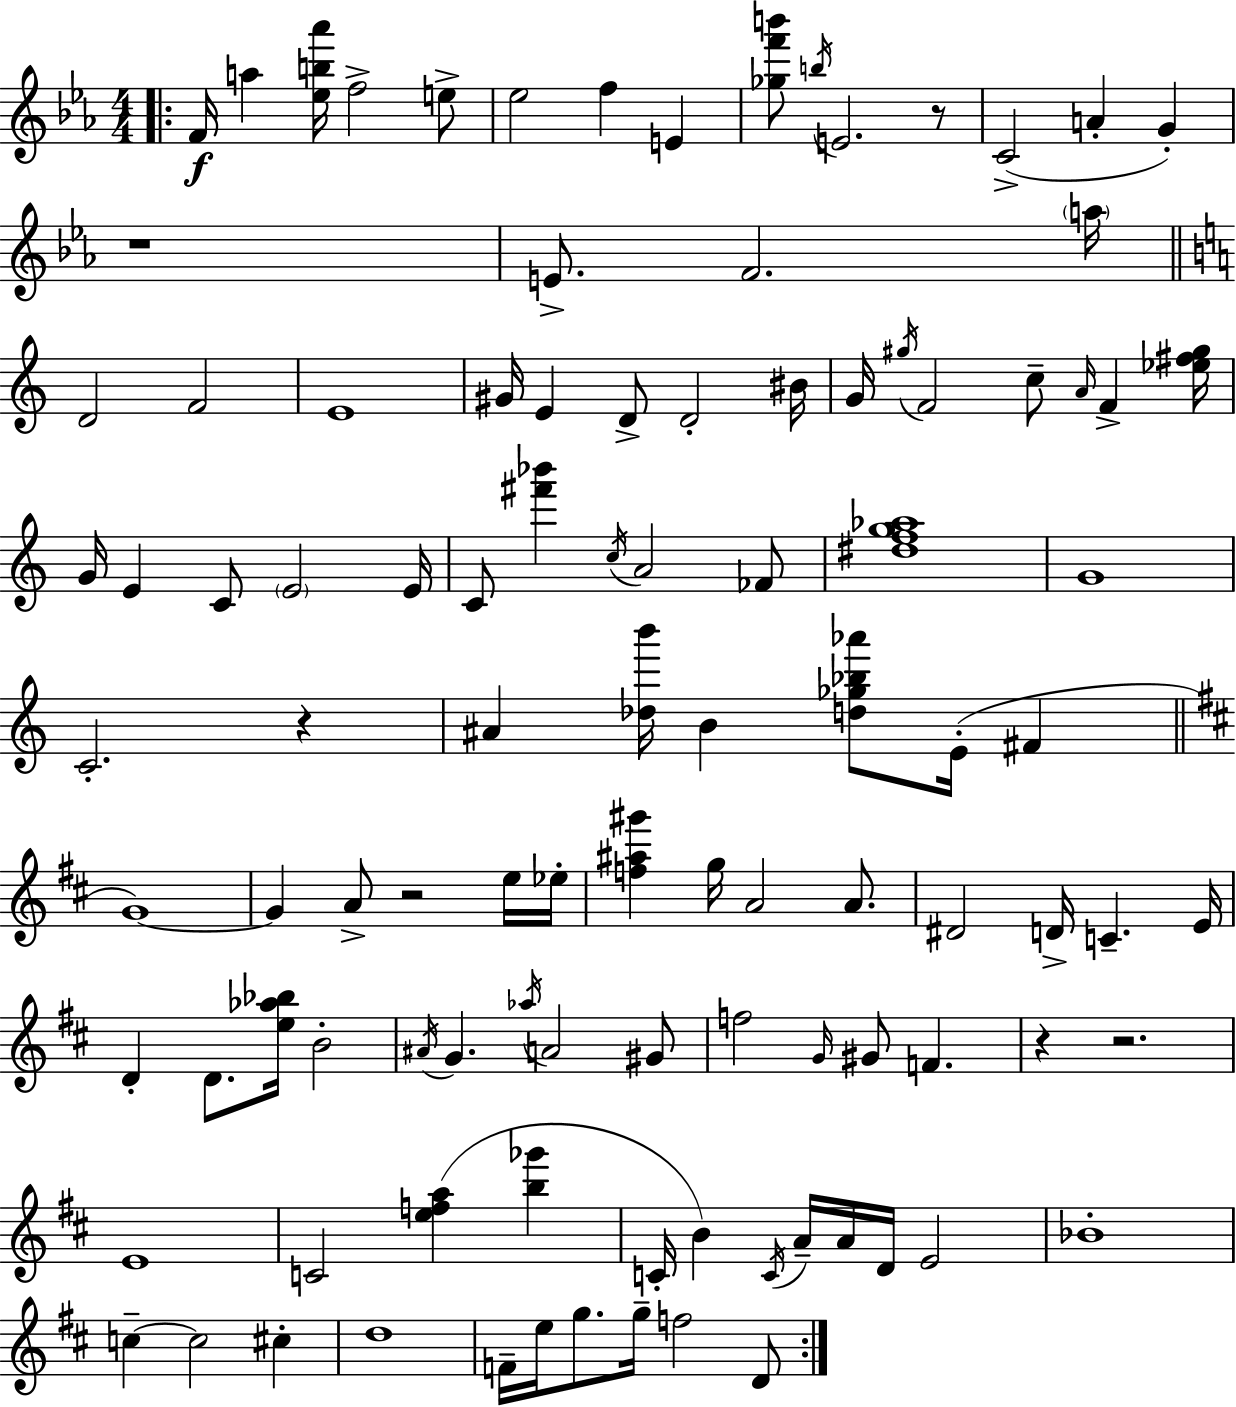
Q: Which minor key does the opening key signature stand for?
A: C minor